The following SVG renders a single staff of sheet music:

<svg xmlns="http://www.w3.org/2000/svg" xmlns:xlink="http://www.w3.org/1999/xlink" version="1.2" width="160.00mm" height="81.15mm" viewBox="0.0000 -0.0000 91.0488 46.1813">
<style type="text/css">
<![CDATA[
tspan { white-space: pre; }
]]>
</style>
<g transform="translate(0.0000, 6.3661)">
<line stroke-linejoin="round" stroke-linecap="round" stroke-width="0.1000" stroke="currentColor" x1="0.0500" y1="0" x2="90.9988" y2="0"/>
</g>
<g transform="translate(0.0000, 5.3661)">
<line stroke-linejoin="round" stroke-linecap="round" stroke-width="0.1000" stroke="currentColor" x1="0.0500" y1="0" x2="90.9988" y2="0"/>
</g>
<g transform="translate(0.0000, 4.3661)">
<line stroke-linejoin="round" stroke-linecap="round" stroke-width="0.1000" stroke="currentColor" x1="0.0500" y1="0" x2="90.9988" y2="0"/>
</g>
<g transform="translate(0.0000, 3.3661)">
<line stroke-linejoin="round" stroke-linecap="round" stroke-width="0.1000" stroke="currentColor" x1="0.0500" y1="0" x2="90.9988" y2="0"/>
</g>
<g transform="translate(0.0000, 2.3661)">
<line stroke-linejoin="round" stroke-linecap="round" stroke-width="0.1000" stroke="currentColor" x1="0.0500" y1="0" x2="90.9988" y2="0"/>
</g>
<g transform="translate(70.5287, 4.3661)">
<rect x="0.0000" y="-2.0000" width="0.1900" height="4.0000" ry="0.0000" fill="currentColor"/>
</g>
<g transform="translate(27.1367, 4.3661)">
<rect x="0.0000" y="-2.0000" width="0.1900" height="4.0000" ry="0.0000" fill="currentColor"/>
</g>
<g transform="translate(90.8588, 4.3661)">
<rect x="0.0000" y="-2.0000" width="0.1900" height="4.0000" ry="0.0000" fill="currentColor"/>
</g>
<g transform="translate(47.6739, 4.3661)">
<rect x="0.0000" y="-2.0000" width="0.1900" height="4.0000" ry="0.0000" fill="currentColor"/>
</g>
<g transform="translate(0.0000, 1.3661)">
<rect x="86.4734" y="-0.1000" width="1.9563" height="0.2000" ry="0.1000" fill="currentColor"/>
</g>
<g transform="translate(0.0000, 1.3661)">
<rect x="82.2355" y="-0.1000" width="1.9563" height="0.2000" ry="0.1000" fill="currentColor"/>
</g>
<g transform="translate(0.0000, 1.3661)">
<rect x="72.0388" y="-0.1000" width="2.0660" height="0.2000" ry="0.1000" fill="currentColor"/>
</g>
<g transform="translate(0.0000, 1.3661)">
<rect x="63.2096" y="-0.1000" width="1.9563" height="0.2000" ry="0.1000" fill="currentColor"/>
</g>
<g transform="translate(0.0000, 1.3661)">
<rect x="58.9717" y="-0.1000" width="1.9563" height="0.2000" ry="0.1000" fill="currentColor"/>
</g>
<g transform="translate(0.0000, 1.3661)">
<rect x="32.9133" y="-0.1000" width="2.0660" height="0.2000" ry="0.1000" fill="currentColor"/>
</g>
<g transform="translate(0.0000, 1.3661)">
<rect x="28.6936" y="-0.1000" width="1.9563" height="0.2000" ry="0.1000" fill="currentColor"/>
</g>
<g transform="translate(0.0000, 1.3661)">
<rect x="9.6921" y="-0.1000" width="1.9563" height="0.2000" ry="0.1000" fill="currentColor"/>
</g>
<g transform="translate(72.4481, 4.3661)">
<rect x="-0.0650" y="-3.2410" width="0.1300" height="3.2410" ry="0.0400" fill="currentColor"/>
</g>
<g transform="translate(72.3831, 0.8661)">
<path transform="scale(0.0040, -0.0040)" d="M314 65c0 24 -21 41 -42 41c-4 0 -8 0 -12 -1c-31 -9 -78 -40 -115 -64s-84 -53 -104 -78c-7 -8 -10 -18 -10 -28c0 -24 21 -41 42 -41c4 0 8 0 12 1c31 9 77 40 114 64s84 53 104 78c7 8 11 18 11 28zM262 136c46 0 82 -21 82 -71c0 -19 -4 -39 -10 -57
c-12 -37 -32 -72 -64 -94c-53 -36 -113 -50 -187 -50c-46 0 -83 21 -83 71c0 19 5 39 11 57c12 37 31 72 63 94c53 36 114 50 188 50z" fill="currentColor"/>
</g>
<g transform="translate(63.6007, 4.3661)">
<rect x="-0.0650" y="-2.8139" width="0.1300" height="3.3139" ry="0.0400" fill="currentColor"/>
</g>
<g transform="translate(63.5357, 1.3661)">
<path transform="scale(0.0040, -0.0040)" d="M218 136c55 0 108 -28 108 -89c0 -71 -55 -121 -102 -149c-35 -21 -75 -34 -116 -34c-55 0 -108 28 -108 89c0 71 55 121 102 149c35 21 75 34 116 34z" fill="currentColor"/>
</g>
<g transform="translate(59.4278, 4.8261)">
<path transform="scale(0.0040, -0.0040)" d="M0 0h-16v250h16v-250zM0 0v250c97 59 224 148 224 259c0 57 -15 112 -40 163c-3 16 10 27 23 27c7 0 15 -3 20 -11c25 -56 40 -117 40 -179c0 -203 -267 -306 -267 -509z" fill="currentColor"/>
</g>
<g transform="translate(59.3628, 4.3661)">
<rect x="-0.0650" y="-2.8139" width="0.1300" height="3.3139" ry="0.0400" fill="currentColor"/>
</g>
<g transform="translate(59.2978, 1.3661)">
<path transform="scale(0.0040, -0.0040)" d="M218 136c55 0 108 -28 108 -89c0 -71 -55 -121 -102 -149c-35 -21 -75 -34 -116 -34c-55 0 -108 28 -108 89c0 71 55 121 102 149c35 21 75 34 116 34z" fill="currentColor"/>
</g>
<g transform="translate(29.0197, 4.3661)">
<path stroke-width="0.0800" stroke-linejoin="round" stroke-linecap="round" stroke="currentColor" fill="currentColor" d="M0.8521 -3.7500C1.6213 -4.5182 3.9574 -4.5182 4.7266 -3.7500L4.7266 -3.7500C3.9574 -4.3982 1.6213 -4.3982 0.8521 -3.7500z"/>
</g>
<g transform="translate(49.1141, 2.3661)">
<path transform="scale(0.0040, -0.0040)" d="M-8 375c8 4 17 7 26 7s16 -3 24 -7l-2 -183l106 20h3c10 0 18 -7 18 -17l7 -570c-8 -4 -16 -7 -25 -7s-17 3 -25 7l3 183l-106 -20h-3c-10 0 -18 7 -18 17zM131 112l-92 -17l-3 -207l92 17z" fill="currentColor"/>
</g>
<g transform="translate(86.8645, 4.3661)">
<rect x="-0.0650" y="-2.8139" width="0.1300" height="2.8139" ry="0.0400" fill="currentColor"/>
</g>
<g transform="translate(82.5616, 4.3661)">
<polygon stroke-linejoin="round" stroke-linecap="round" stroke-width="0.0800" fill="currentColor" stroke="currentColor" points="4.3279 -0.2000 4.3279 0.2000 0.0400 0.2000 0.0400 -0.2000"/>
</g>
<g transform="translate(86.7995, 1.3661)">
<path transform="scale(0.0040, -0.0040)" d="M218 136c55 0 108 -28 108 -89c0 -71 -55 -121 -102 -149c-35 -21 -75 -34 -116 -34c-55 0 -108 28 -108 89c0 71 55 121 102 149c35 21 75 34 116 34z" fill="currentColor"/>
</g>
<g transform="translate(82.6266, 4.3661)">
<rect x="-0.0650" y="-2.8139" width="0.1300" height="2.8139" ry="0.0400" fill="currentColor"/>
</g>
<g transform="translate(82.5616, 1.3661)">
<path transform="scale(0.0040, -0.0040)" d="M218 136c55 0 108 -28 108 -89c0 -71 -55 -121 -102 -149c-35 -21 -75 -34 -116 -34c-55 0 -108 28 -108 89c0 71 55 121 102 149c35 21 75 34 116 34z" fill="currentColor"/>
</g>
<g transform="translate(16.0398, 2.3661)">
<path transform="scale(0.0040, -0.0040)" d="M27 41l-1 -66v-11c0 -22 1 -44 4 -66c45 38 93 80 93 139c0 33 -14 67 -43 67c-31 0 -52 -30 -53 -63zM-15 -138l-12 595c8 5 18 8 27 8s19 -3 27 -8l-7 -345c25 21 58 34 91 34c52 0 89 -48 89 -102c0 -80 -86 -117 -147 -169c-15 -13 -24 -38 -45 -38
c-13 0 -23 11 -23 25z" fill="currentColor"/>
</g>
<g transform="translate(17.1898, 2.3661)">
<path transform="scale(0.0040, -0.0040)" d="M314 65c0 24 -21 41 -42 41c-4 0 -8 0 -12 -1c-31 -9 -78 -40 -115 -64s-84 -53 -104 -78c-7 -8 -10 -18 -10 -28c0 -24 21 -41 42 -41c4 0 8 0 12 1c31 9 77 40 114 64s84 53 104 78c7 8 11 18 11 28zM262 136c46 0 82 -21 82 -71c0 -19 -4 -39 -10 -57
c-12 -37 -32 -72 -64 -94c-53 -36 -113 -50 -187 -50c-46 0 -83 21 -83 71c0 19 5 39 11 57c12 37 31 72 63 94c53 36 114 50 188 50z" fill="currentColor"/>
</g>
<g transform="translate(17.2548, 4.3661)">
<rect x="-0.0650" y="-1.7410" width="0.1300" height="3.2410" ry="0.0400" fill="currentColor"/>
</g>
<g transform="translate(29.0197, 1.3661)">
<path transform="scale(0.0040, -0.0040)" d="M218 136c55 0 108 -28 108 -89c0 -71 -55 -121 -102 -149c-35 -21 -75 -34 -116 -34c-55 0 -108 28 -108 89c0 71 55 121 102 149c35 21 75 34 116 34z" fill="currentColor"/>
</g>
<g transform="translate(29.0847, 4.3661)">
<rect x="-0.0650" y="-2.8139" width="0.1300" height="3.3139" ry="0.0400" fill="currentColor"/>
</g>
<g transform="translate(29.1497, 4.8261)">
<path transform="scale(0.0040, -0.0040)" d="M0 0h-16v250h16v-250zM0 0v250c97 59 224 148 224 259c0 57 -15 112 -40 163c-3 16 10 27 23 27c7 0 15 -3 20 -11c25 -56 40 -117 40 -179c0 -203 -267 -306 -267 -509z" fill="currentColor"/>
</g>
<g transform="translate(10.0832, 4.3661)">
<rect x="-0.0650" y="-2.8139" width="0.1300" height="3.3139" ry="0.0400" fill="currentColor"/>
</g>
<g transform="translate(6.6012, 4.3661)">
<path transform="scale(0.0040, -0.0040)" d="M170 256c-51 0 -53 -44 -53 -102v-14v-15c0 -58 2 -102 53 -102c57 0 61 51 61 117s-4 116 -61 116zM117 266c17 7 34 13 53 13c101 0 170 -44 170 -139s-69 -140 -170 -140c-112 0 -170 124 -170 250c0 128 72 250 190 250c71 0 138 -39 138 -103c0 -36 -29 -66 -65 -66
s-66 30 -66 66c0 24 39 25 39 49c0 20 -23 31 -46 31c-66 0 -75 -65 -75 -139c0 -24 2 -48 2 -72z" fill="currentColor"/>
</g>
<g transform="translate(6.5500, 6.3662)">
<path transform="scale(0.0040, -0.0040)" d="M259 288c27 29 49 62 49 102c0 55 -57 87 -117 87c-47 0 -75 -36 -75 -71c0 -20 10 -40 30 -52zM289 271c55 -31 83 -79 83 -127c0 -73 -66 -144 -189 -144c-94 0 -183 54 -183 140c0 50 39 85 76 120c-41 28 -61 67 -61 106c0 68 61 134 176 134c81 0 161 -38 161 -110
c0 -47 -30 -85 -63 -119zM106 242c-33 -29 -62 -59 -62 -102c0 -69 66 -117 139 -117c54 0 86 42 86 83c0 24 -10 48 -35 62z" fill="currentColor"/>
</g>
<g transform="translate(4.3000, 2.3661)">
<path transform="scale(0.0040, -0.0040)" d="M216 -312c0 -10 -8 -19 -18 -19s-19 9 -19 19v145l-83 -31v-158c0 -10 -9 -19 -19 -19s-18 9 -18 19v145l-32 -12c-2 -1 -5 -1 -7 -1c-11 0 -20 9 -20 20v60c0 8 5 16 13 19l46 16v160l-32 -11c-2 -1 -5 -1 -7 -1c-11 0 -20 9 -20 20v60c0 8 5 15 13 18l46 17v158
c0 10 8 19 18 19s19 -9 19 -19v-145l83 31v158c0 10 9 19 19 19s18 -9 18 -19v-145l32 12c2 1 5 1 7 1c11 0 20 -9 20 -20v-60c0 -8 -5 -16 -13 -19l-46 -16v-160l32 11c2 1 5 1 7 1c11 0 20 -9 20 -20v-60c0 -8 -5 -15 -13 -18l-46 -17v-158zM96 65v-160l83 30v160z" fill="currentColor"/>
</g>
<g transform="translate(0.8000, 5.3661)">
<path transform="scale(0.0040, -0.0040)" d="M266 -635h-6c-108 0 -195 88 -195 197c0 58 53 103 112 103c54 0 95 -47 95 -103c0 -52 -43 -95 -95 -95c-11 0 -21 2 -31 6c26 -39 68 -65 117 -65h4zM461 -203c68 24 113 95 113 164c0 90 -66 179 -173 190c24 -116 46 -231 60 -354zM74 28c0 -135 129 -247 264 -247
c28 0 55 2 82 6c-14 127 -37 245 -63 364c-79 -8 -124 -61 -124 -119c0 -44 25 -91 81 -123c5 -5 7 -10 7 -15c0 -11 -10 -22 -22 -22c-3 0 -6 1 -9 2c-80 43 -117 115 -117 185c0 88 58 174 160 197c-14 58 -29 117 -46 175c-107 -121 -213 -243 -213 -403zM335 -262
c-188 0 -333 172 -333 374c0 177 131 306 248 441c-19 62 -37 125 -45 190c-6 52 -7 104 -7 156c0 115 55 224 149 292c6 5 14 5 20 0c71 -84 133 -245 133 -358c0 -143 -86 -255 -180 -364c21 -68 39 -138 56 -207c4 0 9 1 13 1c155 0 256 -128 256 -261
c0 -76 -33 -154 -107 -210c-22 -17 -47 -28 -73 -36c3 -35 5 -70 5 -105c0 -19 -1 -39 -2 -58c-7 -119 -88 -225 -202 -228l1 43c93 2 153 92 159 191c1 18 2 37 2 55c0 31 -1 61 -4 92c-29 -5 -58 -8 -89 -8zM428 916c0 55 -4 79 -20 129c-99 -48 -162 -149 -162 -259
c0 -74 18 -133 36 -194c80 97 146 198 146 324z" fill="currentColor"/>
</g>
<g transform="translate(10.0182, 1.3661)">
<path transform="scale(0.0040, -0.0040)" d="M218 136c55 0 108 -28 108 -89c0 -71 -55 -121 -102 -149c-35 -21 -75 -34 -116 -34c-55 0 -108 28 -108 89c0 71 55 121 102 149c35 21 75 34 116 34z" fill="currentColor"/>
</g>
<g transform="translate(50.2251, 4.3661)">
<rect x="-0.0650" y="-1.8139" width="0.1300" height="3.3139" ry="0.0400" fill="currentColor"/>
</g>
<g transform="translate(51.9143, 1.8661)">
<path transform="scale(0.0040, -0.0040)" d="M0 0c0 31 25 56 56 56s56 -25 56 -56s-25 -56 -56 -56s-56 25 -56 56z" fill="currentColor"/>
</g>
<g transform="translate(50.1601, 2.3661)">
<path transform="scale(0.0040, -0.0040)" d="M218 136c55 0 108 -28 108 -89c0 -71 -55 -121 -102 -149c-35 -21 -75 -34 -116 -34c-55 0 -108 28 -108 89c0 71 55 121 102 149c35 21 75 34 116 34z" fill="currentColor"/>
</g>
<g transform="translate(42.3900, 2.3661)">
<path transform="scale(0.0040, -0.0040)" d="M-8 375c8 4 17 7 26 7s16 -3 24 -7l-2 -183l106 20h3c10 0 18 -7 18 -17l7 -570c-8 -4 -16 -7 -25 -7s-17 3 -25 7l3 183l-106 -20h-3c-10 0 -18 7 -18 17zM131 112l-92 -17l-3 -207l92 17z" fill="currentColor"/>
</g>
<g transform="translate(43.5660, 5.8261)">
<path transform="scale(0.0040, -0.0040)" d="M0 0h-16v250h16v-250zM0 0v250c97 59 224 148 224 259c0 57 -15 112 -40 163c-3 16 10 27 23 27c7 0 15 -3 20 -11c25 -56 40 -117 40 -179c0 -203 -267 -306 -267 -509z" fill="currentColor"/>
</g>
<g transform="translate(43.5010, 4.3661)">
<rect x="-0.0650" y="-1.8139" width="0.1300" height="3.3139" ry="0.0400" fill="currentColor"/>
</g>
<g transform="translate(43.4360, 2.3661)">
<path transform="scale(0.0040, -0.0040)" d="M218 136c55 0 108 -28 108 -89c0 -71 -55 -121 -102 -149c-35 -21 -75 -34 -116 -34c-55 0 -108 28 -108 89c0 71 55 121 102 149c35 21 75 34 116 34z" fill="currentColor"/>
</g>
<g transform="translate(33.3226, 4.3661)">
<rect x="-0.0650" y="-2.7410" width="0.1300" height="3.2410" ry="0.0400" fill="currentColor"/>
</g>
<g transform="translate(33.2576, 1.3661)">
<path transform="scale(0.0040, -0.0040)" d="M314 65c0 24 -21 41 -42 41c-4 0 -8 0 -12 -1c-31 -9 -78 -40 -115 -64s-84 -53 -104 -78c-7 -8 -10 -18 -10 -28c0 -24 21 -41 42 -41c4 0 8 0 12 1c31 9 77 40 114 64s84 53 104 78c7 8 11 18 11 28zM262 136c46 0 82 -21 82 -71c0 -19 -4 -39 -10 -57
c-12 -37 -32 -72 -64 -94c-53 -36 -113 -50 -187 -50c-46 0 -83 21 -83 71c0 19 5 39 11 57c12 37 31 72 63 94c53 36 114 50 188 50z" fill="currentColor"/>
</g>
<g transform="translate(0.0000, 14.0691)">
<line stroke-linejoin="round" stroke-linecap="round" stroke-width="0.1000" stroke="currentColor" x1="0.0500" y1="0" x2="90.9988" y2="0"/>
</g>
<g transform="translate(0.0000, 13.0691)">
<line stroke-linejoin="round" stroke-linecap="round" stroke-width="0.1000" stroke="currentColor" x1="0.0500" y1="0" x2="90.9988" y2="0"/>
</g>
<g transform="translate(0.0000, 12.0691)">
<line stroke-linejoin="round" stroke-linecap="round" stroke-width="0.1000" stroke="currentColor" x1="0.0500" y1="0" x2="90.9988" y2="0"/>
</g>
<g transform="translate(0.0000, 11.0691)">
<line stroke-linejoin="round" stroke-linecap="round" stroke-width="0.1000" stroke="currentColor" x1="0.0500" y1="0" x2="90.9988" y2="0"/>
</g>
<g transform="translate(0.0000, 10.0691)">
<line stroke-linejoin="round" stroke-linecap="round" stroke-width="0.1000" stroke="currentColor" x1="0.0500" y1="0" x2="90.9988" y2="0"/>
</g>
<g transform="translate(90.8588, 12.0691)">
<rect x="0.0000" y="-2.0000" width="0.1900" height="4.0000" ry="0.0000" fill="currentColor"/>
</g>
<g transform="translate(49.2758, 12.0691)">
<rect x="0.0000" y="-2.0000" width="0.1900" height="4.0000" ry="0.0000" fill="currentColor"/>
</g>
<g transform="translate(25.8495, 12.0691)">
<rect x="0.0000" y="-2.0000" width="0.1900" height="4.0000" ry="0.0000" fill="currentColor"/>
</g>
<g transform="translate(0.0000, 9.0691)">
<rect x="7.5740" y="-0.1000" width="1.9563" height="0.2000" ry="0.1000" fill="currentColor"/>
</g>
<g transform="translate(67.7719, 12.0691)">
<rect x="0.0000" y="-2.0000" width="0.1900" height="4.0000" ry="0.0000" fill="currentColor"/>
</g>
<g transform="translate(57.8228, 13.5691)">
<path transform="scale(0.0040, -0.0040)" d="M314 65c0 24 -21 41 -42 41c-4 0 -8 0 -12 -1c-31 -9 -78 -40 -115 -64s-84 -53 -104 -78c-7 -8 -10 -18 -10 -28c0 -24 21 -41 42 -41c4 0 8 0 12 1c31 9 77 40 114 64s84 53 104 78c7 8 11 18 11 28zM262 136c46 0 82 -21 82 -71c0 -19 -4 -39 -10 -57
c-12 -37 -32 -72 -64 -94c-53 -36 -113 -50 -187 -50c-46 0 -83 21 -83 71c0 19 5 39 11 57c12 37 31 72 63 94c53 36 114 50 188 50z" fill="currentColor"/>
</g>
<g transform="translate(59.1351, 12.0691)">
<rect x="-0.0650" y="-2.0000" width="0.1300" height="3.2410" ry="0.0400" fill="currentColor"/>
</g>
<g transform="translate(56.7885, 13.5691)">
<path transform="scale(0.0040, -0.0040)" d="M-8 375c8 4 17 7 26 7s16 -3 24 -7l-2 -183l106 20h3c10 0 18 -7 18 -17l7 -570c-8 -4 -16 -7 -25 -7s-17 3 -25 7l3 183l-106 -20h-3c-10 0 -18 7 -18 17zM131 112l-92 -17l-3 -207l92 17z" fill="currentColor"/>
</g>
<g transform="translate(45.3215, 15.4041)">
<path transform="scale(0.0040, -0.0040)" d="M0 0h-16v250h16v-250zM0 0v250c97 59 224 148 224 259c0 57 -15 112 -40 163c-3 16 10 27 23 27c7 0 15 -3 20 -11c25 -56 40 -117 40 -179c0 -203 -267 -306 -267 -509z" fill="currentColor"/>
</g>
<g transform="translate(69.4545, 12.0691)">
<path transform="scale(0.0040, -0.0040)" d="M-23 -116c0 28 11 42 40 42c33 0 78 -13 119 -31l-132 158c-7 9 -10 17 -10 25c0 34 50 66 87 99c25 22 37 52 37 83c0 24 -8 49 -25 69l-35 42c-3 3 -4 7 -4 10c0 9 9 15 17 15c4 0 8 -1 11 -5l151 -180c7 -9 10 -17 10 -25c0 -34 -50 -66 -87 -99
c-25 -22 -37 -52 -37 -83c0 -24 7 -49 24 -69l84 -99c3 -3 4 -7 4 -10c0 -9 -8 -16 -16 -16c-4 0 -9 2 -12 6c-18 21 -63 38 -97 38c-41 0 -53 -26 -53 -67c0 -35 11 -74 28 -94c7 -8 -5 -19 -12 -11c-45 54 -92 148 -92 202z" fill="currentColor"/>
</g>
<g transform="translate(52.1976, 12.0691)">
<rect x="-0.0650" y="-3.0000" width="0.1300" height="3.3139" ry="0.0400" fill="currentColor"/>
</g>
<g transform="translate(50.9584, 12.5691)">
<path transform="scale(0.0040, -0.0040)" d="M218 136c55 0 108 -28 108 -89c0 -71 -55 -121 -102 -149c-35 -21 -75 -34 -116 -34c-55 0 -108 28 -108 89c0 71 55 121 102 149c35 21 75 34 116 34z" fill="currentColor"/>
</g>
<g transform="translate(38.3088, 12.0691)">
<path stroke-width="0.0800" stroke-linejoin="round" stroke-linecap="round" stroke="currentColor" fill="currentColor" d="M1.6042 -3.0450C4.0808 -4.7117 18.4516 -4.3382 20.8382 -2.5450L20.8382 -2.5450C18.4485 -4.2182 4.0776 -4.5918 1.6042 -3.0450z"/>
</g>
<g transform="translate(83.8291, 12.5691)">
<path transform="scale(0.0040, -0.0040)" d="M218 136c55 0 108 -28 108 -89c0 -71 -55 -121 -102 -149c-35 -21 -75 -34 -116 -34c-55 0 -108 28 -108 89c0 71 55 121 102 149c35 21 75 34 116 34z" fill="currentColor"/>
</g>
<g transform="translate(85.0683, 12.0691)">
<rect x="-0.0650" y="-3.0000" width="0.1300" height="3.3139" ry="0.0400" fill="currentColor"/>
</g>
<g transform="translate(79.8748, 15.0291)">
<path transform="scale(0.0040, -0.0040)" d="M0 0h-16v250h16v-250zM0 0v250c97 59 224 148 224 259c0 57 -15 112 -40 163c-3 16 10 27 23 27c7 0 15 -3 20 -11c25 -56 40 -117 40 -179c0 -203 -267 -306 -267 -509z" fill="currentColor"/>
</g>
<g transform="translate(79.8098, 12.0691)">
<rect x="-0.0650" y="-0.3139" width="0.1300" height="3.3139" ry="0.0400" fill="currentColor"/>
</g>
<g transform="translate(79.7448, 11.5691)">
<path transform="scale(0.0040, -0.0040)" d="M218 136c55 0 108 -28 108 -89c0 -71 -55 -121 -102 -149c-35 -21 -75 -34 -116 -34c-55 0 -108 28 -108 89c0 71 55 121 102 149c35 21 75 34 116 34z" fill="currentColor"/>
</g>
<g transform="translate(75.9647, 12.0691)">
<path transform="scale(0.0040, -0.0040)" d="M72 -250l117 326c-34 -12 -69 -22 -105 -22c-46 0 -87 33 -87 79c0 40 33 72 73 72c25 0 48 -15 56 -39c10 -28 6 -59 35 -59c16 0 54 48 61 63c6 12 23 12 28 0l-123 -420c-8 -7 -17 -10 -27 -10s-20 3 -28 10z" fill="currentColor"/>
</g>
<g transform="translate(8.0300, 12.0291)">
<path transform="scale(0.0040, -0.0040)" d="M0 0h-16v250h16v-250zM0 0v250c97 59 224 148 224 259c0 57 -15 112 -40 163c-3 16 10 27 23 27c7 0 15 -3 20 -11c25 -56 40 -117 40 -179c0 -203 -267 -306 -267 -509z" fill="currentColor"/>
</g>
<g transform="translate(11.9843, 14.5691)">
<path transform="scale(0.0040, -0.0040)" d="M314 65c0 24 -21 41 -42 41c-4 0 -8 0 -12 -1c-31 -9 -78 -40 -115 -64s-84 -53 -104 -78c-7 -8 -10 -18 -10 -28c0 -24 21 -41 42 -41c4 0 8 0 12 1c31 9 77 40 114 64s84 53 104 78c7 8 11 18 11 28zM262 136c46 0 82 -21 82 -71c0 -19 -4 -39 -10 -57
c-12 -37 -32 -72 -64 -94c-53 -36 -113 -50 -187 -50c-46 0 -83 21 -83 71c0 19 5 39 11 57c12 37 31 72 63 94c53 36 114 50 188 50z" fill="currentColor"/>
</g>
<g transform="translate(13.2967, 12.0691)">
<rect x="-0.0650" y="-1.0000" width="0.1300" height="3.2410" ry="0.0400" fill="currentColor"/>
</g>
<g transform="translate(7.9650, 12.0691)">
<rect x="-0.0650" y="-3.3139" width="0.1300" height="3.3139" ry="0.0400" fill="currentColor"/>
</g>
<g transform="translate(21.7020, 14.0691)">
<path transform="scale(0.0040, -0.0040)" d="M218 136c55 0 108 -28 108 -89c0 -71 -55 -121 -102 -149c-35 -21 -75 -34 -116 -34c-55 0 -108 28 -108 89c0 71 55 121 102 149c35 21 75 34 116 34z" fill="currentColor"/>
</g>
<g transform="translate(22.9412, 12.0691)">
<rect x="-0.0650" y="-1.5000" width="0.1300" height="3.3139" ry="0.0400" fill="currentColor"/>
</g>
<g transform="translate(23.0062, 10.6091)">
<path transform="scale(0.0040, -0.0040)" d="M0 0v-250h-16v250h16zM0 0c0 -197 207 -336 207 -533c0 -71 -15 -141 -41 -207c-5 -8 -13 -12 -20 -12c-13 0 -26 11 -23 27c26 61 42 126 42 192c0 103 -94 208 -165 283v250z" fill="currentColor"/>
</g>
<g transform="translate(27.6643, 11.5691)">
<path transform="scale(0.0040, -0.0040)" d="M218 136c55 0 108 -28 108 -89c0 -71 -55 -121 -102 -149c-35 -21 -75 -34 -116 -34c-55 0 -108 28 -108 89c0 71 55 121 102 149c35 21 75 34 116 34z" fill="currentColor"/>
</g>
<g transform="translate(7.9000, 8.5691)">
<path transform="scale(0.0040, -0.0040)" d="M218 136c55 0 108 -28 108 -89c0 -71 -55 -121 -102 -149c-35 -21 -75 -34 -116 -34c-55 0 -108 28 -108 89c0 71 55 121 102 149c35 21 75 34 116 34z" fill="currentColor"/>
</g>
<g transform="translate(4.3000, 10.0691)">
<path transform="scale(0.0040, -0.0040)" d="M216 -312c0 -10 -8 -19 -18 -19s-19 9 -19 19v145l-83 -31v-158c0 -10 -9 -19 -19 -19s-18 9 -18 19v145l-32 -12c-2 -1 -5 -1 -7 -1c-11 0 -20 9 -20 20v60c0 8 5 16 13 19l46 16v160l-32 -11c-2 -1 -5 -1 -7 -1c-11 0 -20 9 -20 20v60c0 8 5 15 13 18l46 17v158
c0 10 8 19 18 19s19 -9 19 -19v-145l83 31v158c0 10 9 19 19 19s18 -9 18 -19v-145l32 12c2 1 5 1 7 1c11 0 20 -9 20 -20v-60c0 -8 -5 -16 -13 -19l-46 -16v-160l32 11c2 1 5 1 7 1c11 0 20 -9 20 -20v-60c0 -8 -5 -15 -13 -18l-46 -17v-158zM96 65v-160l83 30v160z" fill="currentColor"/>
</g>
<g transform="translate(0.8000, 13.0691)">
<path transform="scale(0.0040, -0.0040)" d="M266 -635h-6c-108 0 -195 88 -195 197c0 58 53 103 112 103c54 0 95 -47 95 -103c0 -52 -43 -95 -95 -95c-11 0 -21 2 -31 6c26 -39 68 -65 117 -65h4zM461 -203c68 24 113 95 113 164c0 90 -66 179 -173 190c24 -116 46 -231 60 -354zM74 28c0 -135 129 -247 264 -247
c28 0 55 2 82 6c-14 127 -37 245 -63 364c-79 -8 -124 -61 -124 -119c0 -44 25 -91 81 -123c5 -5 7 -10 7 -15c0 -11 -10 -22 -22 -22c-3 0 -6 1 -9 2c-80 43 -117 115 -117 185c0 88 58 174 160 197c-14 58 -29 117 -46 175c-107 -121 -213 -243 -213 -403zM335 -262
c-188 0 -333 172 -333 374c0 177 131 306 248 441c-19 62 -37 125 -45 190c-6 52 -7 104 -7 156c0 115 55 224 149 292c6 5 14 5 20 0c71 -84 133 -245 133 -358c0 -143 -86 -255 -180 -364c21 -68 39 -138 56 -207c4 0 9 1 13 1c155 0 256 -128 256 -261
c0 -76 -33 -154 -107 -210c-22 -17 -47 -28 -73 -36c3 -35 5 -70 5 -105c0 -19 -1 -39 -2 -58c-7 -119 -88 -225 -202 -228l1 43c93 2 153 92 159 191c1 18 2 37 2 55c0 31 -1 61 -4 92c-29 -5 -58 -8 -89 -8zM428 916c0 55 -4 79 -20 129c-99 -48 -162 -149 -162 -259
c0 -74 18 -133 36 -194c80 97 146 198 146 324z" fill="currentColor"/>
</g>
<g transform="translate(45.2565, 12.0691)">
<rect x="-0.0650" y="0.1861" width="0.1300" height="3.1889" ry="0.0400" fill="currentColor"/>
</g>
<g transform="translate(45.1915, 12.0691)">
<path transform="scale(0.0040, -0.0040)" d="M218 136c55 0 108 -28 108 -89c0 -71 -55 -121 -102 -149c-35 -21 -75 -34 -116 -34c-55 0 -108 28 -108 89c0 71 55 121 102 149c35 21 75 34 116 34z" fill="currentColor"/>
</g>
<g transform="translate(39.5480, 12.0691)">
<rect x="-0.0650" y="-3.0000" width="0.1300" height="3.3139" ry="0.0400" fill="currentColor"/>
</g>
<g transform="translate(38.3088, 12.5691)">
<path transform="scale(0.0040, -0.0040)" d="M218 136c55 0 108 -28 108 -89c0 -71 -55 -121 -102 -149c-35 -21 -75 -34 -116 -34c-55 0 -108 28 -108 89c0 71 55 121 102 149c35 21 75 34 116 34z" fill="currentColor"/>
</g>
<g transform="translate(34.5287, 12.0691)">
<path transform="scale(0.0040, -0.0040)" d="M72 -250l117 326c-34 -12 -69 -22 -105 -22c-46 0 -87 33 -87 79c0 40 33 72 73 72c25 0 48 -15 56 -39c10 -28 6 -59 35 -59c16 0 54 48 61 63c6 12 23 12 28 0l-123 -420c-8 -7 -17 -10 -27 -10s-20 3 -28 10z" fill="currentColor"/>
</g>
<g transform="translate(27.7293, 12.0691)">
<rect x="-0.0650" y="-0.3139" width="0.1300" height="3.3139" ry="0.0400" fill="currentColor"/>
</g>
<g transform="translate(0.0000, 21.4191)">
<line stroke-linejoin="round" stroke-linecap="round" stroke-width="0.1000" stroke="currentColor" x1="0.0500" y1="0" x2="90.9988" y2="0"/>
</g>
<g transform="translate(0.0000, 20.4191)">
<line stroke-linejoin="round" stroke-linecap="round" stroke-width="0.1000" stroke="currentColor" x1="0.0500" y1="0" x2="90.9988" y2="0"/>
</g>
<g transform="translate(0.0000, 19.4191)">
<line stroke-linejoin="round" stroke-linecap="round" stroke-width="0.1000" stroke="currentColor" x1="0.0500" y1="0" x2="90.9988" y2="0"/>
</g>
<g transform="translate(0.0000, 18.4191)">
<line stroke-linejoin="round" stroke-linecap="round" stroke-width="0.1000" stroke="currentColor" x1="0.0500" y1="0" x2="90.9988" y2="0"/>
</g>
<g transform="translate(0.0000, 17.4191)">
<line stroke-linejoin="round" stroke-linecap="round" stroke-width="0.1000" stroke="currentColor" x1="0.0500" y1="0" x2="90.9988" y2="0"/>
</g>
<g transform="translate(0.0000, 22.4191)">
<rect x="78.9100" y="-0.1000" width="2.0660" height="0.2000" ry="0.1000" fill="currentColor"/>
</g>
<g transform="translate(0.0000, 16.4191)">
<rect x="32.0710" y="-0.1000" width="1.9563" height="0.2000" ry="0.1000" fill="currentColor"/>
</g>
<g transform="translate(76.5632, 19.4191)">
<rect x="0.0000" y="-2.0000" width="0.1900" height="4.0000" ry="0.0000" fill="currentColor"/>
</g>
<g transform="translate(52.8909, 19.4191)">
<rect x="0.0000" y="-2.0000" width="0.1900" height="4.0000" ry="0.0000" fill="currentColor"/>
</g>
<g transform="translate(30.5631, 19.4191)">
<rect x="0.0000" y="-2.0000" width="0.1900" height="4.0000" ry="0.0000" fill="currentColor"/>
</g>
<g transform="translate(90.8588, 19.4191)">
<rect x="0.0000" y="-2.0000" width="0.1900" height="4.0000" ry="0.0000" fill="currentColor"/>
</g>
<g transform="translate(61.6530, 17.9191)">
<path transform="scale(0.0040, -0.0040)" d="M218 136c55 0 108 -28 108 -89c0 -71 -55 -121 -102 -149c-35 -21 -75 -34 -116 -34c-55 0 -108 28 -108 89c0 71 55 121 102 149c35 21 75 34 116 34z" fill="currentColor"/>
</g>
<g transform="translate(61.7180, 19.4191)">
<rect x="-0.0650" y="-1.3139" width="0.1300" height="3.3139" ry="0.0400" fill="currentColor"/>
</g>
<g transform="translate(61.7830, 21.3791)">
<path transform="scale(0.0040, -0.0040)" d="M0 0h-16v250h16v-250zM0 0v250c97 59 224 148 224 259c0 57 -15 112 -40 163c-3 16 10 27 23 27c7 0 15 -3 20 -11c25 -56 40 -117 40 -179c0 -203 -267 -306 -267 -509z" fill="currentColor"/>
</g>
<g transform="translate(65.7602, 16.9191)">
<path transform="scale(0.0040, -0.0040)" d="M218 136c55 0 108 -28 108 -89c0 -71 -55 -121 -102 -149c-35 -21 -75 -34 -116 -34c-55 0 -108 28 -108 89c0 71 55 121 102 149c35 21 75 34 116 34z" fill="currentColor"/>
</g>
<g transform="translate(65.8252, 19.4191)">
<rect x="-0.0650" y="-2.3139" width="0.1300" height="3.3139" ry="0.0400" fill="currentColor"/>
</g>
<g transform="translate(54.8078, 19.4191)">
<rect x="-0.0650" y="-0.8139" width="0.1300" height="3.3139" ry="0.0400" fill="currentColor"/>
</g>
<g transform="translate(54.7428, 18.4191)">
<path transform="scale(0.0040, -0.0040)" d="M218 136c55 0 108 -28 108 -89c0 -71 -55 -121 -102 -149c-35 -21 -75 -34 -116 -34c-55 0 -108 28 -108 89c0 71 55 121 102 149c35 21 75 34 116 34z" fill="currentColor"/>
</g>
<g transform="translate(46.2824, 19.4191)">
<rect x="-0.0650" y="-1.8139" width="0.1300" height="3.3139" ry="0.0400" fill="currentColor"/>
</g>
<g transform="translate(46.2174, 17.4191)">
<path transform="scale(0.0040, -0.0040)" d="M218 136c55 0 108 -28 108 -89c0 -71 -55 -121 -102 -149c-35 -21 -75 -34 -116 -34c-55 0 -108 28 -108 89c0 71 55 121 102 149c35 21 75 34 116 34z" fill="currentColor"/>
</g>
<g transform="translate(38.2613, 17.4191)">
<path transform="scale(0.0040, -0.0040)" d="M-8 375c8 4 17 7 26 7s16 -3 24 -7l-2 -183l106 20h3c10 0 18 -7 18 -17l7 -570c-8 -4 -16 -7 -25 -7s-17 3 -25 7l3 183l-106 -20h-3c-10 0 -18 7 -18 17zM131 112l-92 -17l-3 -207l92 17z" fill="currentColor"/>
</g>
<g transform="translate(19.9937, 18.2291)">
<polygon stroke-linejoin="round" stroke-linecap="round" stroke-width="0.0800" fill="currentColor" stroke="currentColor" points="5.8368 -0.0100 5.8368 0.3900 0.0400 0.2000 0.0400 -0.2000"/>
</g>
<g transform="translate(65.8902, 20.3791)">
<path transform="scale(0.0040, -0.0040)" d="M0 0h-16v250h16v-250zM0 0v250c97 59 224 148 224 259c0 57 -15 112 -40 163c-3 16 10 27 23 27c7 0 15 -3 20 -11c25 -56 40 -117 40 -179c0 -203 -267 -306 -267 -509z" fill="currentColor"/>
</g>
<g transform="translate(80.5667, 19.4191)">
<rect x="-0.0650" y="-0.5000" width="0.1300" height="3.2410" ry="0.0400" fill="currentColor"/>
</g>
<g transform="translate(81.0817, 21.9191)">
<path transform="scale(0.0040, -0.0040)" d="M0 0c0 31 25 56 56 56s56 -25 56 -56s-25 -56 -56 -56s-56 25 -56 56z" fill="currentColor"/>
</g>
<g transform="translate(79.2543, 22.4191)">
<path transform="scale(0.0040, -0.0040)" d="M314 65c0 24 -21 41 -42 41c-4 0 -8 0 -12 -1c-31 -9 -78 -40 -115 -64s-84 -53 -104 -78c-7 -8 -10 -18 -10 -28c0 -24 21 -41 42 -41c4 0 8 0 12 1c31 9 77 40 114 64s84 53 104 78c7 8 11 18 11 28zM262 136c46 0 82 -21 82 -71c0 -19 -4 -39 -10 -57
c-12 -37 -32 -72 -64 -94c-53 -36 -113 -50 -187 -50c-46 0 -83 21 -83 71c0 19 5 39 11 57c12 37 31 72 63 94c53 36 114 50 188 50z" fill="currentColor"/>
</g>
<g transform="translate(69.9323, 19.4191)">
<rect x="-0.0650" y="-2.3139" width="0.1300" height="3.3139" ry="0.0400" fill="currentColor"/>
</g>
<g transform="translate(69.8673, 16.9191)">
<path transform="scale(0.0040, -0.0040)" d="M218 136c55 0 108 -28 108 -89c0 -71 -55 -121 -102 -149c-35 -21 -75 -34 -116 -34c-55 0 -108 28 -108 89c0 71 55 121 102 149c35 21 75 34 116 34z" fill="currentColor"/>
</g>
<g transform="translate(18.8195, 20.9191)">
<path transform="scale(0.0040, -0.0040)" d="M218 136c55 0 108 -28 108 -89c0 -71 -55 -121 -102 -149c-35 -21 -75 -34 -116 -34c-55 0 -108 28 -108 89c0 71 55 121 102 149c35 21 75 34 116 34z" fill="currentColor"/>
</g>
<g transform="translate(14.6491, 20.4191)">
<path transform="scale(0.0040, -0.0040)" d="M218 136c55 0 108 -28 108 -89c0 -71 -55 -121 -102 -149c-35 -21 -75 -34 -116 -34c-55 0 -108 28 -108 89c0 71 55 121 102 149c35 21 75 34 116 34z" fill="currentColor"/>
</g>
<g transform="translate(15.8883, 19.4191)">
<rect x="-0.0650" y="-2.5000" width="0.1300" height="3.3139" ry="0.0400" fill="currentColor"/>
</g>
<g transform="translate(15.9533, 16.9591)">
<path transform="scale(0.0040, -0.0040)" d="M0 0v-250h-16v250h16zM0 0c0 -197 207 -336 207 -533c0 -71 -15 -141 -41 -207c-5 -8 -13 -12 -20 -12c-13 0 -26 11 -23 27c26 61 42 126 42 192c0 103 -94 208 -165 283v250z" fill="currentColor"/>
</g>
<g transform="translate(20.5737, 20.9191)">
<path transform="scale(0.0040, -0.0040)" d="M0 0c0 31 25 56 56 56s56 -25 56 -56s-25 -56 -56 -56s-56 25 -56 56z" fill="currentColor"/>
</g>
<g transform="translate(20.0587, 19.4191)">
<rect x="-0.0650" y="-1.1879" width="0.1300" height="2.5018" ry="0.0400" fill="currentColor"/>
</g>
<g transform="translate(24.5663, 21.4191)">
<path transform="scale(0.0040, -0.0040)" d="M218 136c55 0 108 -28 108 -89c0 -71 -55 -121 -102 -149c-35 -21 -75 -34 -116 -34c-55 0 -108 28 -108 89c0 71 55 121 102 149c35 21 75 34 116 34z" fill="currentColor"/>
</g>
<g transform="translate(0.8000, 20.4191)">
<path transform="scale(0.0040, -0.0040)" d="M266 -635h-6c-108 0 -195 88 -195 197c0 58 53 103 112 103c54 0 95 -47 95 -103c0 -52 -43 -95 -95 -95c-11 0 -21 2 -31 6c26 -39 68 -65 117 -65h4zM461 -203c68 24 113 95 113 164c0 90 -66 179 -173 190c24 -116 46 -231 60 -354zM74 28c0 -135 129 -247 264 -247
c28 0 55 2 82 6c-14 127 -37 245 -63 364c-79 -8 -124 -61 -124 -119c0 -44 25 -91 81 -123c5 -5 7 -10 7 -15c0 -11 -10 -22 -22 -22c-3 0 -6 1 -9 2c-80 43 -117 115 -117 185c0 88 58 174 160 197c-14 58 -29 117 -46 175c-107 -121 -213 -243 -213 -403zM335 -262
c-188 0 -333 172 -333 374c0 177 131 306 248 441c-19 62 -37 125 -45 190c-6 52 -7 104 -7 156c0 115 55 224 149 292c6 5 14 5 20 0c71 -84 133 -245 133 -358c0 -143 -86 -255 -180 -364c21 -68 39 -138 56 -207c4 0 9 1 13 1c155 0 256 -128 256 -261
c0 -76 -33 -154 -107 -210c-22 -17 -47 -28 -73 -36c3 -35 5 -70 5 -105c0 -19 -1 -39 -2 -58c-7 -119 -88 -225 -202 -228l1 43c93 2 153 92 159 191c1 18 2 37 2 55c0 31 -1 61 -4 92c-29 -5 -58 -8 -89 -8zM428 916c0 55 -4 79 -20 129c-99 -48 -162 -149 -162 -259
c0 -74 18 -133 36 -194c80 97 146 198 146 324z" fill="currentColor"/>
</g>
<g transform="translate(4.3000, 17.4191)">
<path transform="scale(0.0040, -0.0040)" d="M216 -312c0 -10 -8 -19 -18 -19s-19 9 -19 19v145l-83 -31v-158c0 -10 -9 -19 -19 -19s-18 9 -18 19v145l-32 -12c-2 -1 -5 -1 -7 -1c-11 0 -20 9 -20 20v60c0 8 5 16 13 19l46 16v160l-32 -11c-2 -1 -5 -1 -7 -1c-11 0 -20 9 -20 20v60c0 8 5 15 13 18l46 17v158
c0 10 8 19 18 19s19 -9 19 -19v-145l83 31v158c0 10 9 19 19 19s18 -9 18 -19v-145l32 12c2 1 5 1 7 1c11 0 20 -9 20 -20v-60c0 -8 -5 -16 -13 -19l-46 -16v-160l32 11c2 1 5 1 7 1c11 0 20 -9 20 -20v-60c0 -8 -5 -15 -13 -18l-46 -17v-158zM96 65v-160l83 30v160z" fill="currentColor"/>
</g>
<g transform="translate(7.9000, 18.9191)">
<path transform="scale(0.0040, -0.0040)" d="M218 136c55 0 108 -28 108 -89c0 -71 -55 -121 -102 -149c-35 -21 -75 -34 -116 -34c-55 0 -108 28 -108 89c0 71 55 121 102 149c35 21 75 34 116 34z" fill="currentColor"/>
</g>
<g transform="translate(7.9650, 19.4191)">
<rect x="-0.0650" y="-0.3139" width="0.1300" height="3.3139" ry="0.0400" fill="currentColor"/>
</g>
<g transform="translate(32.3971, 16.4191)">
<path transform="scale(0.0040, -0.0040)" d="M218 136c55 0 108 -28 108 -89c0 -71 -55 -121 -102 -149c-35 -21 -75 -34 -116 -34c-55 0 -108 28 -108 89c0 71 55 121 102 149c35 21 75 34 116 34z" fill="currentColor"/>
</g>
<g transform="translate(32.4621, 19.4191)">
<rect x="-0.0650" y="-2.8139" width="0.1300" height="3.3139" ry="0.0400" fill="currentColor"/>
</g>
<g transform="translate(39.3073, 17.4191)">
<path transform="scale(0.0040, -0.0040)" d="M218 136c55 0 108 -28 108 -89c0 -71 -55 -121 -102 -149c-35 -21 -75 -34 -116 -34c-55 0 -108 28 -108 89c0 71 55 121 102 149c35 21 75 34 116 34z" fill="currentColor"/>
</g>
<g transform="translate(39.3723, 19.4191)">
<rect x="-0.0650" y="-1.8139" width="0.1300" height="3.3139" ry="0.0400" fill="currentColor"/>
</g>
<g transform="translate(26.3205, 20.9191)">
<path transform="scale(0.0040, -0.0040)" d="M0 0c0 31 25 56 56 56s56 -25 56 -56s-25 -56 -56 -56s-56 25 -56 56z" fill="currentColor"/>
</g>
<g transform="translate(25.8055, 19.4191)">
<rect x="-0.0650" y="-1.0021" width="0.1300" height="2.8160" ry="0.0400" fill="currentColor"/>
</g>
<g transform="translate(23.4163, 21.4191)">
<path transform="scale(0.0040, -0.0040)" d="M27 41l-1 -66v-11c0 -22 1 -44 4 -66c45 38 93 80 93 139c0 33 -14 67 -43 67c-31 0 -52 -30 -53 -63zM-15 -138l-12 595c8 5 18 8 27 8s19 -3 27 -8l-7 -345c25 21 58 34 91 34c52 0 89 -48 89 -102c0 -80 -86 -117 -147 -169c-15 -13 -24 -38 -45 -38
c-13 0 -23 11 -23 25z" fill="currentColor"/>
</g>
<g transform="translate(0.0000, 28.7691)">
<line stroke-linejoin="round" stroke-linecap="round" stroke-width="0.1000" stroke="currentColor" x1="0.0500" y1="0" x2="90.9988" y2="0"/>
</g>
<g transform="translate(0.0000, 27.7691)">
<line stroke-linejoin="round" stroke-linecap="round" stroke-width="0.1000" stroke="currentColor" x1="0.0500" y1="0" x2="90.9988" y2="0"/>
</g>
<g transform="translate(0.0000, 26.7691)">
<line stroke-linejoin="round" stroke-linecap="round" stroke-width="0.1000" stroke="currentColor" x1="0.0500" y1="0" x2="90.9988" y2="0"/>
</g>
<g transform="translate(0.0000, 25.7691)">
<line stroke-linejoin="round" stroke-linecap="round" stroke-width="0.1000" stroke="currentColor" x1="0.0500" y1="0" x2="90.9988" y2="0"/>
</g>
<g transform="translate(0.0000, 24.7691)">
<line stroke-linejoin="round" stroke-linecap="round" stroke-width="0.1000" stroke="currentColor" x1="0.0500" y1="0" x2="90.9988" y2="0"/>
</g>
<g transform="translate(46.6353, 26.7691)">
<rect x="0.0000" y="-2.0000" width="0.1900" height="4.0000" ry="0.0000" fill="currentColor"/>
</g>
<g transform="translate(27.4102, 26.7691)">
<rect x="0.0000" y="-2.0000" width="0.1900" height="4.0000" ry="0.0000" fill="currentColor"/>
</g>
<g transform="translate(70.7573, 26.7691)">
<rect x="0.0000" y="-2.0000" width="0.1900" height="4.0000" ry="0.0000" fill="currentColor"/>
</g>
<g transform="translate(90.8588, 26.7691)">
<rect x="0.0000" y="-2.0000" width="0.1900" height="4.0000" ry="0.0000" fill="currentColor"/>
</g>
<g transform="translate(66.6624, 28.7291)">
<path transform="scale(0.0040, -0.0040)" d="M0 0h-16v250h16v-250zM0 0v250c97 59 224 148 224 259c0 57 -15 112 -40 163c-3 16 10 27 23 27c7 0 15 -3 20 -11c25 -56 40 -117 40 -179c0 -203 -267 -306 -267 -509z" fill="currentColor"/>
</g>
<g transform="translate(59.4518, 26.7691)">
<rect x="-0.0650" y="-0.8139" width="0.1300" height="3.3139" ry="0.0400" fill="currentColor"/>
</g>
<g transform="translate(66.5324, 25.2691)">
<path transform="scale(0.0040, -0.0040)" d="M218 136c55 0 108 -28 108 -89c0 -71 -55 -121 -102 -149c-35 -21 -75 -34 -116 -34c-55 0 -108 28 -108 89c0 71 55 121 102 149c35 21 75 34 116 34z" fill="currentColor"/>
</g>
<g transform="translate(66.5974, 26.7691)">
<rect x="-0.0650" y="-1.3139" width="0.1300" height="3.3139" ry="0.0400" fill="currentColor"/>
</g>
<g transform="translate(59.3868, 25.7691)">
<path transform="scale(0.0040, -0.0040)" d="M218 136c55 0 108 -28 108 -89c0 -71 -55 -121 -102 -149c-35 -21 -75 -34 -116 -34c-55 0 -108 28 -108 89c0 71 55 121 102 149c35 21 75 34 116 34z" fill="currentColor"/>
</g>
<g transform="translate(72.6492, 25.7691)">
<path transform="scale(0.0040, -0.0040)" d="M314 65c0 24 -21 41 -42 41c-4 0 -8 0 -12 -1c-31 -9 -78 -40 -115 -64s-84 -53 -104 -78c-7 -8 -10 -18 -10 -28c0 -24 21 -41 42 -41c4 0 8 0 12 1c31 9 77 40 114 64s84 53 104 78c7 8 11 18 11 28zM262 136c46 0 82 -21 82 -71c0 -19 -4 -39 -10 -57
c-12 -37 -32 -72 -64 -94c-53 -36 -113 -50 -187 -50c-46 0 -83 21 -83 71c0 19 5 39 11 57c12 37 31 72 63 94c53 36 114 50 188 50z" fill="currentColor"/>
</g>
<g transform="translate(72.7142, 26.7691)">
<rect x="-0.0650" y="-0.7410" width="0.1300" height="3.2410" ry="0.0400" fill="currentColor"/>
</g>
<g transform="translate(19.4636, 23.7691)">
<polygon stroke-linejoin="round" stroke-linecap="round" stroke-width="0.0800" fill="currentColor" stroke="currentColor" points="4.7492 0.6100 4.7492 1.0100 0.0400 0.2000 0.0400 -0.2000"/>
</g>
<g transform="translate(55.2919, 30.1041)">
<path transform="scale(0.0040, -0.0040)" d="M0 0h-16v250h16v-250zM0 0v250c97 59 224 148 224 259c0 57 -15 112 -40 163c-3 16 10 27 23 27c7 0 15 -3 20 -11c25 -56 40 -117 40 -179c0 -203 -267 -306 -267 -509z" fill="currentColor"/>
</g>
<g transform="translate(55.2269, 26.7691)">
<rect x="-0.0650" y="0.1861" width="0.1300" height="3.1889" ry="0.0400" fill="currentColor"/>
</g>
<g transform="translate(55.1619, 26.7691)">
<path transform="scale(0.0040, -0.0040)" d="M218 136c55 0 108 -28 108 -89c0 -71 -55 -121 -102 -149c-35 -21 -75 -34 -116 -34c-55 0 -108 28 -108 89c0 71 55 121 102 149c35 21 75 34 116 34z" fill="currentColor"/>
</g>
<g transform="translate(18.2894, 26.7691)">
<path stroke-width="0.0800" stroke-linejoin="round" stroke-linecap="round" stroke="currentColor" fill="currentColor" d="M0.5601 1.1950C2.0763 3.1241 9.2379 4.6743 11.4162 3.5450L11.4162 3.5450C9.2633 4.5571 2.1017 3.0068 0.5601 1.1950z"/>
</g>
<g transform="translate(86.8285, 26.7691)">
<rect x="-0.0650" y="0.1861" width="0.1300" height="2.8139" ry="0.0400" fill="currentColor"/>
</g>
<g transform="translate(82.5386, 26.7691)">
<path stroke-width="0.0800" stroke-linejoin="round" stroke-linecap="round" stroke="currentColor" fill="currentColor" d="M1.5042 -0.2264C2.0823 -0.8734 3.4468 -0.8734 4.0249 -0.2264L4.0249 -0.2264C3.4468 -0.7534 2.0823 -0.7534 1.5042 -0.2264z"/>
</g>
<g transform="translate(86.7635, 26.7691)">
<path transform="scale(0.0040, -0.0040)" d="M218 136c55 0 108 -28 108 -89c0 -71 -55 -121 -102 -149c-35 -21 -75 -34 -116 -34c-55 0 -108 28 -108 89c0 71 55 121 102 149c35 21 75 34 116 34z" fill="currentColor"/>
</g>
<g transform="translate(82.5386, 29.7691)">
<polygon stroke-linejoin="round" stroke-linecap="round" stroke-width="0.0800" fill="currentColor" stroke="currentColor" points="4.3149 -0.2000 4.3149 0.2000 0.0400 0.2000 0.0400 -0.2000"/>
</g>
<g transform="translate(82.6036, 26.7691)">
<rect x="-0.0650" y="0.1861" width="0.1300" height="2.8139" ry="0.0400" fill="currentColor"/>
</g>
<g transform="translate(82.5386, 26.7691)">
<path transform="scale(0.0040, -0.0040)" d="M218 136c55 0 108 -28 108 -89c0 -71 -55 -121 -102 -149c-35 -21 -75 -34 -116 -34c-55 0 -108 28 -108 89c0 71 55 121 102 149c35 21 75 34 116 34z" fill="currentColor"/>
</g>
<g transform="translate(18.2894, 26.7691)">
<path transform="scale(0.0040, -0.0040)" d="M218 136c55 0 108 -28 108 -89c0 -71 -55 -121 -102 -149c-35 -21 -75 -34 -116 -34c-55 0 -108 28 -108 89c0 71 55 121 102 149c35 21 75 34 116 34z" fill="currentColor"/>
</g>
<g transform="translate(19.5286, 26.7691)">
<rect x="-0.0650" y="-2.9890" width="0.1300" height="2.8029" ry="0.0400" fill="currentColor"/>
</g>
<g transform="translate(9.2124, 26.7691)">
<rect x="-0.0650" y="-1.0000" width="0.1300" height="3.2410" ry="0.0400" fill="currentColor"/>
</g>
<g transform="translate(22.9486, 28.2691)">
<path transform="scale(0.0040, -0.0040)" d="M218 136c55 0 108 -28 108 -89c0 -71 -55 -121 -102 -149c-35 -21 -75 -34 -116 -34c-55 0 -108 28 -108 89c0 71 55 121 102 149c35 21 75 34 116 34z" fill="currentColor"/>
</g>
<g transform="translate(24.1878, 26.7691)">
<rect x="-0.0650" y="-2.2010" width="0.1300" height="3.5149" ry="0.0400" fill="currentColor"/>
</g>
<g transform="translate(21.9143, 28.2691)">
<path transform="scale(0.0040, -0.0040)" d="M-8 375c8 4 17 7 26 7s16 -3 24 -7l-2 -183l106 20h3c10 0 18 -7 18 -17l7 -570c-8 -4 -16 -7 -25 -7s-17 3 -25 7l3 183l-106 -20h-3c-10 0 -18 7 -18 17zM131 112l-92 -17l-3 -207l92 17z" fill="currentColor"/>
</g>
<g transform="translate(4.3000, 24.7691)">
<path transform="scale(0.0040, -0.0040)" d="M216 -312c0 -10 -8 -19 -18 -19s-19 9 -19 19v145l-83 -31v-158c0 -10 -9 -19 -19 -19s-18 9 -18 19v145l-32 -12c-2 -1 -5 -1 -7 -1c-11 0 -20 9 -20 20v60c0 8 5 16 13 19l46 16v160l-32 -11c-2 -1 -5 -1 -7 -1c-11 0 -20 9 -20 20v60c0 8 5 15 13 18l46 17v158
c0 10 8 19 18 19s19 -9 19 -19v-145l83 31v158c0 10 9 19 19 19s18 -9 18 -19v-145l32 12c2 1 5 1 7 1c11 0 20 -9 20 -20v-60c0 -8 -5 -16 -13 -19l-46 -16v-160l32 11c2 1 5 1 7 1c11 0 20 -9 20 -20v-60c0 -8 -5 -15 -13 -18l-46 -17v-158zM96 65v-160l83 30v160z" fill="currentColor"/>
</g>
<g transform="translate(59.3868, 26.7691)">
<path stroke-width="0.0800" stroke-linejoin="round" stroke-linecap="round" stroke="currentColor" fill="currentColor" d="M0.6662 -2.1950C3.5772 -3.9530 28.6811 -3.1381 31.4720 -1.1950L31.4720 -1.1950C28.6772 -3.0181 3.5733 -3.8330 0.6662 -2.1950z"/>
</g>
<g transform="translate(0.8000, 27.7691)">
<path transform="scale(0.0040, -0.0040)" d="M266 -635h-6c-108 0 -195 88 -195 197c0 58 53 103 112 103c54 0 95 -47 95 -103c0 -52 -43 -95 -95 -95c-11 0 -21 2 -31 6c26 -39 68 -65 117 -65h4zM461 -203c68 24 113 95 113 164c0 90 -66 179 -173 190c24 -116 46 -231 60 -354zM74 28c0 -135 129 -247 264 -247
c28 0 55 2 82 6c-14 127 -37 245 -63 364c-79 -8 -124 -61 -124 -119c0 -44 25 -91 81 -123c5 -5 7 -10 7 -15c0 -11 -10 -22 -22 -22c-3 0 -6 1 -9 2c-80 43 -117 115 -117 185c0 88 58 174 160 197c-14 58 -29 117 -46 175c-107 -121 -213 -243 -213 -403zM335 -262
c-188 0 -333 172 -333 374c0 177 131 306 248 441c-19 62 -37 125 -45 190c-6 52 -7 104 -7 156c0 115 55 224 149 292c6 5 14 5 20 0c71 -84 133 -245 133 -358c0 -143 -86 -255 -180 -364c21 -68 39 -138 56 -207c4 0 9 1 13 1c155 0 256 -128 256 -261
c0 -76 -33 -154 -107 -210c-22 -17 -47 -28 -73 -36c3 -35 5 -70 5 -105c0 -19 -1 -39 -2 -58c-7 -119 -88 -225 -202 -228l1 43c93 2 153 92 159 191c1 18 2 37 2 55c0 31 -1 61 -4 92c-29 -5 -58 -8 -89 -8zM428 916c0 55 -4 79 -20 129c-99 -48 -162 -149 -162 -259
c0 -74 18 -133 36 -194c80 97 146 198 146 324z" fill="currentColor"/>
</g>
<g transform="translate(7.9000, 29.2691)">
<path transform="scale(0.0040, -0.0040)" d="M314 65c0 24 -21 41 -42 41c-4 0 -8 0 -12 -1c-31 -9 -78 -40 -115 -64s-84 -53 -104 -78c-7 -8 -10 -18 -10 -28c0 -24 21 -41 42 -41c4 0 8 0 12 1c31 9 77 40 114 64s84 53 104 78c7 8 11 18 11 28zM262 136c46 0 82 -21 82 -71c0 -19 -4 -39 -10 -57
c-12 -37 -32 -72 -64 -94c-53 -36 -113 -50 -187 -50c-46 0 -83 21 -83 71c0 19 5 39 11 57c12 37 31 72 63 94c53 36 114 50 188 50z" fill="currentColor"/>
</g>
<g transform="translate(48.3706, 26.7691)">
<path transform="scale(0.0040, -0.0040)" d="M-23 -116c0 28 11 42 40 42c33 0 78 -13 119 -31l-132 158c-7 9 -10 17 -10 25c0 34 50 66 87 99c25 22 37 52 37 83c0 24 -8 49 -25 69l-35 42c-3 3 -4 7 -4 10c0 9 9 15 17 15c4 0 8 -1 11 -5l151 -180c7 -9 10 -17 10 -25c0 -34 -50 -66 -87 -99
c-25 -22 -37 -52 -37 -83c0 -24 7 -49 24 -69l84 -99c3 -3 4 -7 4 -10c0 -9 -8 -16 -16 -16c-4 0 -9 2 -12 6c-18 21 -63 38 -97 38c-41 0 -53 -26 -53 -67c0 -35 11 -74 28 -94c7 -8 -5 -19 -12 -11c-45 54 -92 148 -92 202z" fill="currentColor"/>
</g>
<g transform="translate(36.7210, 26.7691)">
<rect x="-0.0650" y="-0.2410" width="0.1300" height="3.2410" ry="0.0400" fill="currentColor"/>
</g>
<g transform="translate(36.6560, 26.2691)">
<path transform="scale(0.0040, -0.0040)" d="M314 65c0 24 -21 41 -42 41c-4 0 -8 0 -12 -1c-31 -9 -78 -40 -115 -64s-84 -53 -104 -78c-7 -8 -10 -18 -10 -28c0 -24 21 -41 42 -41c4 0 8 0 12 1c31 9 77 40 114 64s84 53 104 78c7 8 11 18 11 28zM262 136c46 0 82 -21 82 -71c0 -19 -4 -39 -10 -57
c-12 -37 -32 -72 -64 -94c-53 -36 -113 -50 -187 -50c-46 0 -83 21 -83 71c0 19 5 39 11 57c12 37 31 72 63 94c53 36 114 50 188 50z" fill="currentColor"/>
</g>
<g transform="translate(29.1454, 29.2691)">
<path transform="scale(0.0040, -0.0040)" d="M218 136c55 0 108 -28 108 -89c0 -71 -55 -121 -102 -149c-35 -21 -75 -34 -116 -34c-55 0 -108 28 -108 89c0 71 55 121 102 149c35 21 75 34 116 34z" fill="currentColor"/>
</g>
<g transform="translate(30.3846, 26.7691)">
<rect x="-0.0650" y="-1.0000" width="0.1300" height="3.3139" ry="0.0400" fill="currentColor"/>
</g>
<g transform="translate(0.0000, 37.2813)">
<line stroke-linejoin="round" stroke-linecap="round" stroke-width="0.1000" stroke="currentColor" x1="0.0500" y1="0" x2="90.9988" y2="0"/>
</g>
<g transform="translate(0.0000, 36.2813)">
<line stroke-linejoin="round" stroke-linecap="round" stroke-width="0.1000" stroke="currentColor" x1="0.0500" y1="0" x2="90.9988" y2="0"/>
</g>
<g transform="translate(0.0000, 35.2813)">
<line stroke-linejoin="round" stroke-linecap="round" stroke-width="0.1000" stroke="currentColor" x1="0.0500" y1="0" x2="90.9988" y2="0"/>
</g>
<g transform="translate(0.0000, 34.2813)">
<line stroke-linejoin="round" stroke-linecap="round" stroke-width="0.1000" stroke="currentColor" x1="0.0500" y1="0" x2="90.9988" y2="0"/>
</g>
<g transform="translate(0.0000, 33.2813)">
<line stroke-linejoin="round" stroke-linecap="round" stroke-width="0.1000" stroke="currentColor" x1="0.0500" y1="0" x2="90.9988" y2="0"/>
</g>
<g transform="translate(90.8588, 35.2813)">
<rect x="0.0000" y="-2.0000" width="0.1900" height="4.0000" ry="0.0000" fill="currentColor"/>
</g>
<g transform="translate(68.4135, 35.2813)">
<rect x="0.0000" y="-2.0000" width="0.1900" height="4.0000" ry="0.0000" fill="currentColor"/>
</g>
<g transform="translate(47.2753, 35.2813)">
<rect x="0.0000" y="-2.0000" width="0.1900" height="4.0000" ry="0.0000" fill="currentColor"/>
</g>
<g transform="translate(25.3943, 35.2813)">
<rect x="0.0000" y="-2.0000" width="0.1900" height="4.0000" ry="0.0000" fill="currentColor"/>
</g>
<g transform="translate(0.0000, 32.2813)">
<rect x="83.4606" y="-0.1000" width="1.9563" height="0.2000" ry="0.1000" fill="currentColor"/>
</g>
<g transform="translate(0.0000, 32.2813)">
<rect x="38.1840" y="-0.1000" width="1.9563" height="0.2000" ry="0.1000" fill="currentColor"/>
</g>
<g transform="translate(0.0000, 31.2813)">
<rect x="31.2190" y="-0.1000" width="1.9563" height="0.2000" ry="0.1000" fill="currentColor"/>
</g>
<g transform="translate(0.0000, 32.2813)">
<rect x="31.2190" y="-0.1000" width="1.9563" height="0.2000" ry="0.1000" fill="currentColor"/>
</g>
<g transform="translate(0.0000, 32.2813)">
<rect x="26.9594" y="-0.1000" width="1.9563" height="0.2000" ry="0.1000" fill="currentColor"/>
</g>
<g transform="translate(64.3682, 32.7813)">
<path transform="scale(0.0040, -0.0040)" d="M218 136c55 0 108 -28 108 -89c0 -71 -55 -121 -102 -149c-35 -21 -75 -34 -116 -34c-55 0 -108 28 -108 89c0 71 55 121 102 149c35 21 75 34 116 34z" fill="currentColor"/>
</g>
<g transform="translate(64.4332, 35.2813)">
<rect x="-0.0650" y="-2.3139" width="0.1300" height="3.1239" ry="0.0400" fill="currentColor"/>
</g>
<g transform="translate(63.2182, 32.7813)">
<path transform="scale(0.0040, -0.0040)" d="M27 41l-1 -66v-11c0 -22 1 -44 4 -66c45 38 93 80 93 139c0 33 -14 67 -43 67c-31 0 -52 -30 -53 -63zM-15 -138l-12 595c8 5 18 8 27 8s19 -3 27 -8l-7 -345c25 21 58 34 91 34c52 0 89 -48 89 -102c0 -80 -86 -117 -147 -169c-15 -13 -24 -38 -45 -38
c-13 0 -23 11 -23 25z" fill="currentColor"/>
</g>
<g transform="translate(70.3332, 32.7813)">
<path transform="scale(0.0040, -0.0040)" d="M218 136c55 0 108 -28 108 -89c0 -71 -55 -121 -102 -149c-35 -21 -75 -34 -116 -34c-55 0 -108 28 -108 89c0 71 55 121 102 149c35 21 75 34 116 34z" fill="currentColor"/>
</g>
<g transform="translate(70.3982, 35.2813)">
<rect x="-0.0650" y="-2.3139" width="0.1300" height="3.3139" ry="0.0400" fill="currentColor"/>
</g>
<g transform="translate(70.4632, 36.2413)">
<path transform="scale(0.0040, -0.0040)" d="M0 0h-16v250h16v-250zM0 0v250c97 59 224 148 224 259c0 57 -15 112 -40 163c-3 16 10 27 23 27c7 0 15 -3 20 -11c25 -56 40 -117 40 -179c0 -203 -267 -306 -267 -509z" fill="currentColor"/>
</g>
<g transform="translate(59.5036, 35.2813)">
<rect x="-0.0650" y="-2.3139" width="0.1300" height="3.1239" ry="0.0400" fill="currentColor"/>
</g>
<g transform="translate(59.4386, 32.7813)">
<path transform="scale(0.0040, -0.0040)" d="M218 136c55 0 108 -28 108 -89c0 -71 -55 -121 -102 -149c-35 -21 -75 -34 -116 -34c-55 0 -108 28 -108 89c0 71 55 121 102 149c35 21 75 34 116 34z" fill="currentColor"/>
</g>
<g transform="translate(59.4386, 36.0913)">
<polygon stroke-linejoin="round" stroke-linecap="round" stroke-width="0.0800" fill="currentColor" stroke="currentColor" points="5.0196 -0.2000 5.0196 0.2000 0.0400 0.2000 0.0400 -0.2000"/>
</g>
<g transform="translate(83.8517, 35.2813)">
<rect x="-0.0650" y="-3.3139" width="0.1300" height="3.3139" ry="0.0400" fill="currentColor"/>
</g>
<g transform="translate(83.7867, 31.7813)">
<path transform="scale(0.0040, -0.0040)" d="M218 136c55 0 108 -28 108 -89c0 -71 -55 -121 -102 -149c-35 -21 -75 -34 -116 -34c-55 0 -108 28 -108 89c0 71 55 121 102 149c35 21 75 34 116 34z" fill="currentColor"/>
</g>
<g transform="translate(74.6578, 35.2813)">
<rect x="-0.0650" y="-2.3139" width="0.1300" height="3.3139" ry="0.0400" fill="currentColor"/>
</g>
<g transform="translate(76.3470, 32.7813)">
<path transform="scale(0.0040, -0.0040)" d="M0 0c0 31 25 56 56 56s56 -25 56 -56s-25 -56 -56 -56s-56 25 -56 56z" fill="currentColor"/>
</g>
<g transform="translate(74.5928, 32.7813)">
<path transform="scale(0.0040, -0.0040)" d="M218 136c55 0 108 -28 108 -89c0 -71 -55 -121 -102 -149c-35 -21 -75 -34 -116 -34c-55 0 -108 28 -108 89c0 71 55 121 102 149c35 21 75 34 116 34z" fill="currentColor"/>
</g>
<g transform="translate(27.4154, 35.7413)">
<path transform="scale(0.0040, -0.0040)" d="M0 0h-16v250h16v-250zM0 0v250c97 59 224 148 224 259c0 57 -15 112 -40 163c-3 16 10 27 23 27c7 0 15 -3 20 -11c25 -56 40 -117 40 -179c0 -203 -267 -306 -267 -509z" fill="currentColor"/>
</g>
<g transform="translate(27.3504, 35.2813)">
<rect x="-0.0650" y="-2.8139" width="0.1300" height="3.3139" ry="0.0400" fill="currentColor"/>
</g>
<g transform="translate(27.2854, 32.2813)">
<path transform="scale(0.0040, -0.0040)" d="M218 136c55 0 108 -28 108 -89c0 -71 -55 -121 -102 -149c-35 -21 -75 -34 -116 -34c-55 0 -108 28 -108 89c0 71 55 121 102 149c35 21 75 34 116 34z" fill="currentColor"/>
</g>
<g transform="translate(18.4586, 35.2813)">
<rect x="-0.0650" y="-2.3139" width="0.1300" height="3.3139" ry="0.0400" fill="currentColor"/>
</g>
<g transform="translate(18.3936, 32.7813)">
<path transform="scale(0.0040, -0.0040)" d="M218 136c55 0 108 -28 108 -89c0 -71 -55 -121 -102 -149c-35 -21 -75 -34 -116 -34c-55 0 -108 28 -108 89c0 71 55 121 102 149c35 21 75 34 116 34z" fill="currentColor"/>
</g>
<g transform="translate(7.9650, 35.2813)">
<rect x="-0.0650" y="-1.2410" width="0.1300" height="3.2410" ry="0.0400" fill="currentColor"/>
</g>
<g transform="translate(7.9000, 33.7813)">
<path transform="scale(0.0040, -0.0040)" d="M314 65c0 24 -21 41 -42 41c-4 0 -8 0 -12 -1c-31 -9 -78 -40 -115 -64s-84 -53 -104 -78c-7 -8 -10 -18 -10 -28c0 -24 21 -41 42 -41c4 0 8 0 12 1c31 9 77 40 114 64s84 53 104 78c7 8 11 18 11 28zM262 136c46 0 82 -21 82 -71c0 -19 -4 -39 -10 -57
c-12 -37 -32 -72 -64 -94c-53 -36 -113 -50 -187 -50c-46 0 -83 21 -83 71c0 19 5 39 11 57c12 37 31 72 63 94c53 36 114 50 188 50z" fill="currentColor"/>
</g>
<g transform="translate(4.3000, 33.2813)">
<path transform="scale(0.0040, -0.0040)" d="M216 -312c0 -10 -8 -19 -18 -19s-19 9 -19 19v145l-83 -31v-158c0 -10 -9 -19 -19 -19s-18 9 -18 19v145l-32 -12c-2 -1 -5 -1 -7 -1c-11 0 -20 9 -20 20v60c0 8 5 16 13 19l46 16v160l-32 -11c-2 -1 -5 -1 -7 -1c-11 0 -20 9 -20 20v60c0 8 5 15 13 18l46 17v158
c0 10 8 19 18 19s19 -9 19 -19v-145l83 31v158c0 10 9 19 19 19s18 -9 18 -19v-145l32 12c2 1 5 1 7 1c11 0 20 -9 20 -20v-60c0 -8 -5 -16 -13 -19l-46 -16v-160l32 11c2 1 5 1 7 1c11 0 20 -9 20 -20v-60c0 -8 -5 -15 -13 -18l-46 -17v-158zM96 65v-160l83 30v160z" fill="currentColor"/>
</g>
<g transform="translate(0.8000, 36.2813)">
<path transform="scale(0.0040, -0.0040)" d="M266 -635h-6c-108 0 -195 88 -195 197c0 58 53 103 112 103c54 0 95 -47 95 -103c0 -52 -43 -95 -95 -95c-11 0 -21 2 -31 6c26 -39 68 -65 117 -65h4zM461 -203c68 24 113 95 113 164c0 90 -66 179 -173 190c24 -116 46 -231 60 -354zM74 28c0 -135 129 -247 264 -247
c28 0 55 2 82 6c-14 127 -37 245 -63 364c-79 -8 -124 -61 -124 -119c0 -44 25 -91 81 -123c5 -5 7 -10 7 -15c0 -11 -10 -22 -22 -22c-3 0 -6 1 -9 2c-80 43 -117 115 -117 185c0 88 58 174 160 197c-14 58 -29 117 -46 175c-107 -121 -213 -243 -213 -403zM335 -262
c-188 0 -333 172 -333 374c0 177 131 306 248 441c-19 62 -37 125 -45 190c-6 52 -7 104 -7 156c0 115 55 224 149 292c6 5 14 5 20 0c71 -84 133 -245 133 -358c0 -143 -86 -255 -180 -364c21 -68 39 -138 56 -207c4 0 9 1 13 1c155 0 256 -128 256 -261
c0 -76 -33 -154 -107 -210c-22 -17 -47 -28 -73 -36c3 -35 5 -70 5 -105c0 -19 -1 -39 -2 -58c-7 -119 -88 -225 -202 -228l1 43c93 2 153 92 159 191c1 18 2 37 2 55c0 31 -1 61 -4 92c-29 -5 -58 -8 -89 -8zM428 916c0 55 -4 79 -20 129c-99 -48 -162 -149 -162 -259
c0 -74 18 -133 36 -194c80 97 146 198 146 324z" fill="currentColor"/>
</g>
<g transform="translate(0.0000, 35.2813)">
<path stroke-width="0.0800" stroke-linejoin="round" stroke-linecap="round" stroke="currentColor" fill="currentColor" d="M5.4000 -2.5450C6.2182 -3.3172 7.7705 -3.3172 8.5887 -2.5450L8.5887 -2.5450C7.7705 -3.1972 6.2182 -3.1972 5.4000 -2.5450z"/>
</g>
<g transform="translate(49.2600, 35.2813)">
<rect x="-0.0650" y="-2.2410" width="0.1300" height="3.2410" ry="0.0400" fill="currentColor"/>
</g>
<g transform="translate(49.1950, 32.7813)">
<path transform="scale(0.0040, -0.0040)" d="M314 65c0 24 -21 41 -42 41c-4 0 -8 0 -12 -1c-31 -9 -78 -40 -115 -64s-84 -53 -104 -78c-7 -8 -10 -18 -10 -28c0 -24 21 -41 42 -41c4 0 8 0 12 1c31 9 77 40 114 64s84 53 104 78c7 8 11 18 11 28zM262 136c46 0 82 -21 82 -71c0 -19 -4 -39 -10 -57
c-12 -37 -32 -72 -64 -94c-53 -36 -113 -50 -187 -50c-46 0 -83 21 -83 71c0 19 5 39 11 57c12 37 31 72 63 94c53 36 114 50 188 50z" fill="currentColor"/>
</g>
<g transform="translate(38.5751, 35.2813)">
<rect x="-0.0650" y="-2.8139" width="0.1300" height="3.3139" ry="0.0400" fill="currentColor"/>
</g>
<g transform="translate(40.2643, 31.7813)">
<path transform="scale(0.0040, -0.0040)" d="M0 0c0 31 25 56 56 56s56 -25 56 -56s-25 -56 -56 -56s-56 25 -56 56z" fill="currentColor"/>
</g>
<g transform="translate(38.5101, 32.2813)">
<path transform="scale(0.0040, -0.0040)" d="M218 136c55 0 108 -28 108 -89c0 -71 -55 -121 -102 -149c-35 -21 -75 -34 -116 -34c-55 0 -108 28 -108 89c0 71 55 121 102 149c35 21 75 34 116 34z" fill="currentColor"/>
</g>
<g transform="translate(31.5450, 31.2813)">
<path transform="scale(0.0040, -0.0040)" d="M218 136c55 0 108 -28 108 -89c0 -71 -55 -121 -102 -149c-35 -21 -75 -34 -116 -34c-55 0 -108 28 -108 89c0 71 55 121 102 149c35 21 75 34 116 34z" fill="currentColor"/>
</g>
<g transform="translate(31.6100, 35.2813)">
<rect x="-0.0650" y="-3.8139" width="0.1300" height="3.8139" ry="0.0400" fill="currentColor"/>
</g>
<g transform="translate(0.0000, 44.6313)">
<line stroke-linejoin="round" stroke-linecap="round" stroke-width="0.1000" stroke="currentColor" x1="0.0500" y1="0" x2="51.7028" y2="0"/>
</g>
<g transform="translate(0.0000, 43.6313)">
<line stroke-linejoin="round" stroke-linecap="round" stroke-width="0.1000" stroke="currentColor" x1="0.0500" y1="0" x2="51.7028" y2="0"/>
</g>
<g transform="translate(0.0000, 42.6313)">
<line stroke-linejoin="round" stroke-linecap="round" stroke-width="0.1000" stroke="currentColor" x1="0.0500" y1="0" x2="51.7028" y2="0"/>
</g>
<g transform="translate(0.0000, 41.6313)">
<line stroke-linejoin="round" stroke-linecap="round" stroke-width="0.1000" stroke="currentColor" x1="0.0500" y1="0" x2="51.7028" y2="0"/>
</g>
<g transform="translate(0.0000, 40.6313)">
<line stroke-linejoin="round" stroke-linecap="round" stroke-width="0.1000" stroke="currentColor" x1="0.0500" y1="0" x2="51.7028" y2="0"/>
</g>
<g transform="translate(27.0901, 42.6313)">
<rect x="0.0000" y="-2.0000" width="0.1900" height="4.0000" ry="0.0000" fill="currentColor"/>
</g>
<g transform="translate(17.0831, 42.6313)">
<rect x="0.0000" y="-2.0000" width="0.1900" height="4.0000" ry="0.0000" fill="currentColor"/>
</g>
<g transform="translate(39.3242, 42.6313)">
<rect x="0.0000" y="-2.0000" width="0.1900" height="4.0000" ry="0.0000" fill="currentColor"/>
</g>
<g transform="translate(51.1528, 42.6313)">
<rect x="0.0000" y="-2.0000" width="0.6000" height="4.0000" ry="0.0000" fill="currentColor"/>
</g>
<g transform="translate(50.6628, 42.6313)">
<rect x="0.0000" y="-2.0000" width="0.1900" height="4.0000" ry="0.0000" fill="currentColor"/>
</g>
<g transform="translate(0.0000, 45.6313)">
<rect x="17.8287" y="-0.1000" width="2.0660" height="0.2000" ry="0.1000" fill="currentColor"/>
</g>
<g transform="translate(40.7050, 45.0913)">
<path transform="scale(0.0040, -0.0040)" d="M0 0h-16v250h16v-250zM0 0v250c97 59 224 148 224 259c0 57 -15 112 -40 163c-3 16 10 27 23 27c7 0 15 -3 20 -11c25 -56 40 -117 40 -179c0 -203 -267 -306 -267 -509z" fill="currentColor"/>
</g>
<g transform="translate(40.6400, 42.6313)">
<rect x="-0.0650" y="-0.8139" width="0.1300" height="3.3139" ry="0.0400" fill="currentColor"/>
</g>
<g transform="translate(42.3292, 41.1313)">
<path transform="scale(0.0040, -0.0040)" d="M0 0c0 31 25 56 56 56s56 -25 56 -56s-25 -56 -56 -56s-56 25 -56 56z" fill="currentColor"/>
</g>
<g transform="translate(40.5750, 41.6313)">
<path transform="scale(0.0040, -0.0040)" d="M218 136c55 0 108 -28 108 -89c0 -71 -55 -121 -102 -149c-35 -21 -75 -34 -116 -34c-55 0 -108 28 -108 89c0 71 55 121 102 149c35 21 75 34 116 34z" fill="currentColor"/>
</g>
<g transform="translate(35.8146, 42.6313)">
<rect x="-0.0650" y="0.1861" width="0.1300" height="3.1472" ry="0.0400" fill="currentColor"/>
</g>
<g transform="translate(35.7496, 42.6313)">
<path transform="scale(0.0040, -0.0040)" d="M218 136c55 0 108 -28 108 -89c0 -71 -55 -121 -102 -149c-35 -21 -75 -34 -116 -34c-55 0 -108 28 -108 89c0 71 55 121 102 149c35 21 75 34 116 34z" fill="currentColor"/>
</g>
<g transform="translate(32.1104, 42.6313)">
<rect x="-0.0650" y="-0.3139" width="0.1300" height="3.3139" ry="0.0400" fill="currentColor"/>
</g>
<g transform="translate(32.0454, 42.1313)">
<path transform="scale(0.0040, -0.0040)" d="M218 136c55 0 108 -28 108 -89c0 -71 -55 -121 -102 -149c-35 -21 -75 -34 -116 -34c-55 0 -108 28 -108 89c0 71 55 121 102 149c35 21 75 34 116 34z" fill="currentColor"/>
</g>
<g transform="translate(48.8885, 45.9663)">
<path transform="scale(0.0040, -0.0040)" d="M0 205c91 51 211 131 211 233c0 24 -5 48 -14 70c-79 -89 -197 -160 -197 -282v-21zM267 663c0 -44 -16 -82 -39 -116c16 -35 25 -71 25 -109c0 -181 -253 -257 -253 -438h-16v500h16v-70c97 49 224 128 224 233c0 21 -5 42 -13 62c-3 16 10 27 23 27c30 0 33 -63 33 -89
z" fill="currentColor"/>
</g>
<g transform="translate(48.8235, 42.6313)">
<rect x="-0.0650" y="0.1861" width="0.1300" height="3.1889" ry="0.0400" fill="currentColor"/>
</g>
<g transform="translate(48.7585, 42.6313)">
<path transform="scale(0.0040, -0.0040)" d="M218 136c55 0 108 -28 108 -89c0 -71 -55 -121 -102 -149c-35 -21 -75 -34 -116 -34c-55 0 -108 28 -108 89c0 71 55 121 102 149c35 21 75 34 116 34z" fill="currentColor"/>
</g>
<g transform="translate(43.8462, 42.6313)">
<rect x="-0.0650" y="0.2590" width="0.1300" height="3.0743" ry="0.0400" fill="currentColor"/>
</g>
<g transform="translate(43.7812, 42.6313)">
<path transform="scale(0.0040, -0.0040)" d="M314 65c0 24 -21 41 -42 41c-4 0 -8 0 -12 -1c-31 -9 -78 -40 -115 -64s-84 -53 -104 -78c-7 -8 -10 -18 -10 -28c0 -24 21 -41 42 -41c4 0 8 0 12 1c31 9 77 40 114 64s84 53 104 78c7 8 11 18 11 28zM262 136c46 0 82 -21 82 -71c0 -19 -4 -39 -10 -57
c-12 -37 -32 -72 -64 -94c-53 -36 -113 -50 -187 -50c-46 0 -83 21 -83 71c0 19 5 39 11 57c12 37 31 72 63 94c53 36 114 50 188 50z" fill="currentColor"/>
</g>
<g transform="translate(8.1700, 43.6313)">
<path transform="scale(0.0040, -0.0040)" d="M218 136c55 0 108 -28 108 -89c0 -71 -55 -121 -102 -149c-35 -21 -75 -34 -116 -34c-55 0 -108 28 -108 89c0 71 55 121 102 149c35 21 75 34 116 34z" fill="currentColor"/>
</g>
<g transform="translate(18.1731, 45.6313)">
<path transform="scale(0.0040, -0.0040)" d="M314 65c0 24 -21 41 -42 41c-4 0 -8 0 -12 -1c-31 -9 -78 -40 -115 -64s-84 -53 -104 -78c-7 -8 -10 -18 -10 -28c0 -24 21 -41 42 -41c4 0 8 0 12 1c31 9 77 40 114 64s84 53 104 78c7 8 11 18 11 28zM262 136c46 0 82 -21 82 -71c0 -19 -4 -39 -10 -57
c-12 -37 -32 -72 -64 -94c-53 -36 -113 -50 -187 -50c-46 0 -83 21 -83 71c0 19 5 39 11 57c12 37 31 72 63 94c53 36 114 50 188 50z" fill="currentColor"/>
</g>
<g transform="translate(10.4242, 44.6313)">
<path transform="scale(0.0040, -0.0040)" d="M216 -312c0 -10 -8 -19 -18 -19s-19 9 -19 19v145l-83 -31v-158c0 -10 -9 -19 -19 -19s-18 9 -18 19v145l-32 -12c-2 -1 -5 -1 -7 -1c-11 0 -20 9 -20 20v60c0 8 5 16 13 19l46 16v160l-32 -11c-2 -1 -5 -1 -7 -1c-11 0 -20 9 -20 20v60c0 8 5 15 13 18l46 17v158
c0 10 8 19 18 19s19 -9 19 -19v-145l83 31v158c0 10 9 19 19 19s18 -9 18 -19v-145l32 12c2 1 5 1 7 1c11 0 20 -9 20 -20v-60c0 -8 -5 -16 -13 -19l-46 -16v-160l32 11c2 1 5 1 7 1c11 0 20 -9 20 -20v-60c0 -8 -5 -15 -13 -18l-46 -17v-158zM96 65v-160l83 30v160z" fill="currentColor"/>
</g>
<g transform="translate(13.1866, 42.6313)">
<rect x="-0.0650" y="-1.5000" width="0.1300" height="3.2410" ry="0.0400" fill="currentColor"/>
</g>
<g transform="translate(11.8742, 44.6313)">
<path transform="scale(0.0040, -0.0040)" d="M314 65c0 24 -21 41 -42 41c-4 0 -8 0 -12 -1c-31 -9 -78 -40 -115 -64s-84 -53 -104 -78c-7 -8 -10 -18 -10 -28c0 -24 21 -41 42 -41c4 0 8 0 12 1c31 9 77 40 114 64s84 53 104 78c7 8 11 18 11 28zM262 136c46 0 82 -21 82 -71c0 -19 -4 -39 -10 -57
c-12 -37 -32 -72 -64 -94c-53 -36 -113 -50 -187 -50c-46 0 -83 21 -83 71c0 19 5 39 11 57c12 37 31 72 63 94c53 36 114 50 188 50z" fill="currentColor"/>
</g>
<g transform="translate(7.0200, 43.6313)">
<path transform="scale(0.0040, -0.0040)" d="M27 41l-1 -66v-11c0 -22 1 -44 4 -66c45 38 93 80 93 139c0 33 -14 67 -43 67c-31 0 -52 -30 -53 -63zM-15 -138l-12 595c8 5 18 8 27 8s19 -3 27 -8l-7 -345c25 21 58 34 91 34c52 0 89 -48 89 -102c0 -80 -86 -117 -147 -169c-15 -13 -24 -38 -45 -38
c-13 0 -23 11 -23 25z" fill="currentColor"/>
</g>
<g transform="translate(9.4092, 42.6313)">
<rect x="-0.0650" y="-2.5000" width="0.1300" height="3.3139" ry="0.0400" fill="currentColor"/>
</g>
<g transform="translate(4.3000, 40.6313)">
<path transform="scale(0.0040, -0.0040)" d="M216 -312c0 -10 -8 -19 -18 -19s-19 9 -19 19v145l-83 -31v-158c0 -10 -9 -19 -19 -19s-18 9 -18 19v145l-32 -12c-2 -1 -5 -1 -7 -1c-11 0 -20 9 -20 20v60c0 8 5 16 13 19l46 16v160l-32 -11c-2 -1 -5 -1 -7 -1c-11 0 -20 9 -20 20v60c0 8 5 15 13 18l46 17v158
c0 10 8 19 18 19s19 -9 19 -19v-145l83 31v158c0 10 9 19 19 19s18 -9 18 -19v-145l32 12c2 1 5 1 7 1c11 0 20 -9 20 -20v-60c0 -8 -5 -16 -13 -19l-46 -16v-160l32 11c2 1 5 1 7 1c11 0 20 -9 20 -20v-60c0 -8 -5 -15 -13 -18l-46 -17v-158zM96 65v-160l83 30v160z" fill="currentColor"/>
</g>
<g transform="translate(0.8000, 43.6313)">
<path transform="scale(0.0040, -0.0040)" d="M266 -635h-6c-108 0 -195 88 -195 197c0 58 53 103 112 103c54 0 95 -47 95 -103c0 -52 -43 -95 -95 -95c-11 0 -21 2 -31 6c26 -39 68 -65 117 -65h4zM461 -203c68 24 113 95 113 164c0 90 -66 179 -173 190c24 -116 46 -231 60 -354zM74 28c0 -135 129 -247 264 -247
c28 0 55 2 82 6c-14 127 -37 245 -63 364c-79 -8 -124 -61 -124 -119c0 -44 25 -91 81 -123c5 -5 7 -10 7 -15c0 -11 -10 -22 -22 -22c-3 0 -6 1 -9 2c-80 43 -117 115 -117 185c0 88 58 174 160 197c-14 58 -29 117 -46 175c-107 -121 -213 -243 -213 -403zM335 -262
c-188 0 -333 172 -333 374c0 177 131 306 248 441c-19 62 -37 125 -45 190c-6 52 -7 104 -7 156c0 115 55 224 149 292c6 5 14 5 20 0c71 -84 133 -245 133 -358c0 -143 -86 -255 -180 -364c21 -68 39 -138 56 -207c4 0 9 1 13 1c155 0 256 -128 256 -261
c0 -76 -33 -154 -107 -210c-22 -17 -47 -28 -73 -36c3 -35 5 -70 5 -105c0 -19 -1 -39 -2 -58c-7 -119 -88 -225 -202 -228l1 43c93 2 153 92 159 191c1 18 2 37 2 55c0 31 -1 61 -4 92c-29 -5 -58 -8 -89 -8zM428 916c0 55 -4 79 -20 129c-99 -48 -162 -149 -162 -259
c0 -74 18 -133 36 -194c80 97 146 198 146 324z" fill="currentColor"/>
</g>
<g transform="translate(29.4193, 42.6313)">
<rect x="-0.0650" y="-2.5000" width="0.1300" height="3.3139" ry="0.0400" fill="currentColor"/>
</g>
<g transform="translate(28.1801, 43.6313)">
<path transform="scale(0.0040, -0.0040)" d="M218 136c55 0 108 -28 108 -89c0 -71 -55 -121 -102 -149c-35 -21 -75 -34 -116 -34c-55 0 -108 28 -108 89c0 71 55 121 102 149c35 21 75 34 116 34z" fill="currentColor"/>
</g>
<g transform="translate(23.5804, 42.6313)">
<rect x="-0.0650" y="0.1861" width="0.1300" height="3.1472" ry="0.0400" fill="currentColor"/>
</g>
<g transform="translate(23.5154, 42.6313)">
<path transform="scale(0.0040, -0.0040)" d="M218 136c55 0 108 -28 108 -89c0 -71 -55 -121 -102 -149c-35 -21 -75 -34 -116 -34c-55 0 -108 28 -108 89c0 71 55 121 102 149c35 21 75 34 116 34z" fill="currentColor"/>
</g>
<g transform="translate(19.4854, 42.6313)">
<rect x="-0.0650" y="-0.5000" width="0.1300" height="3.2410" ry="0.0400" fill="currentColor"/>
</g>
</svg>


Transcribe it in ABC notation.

X:1
T:
M:6/8
L:1/8
K:G
a2 _f4 | a- a4 =f | =f3 a a2 | b4 a a |
b D4 E | c2 z (A2 B | A2 =F4) | z2 z c A2 |
c2 G F3/2 _E3/2 | a2 =f2 =f2 | d2 e g g2 | C6 |
D4 (B =F | D2) c4 | z2 B (d2 e | d4 B- B |
e4) g2 | a c'2 a3 | g4 g _g | g g3 b2 |
_G2 ^E4 | C4 B2 | G2 c2 B2 | d3/2 B4 B/2 |]